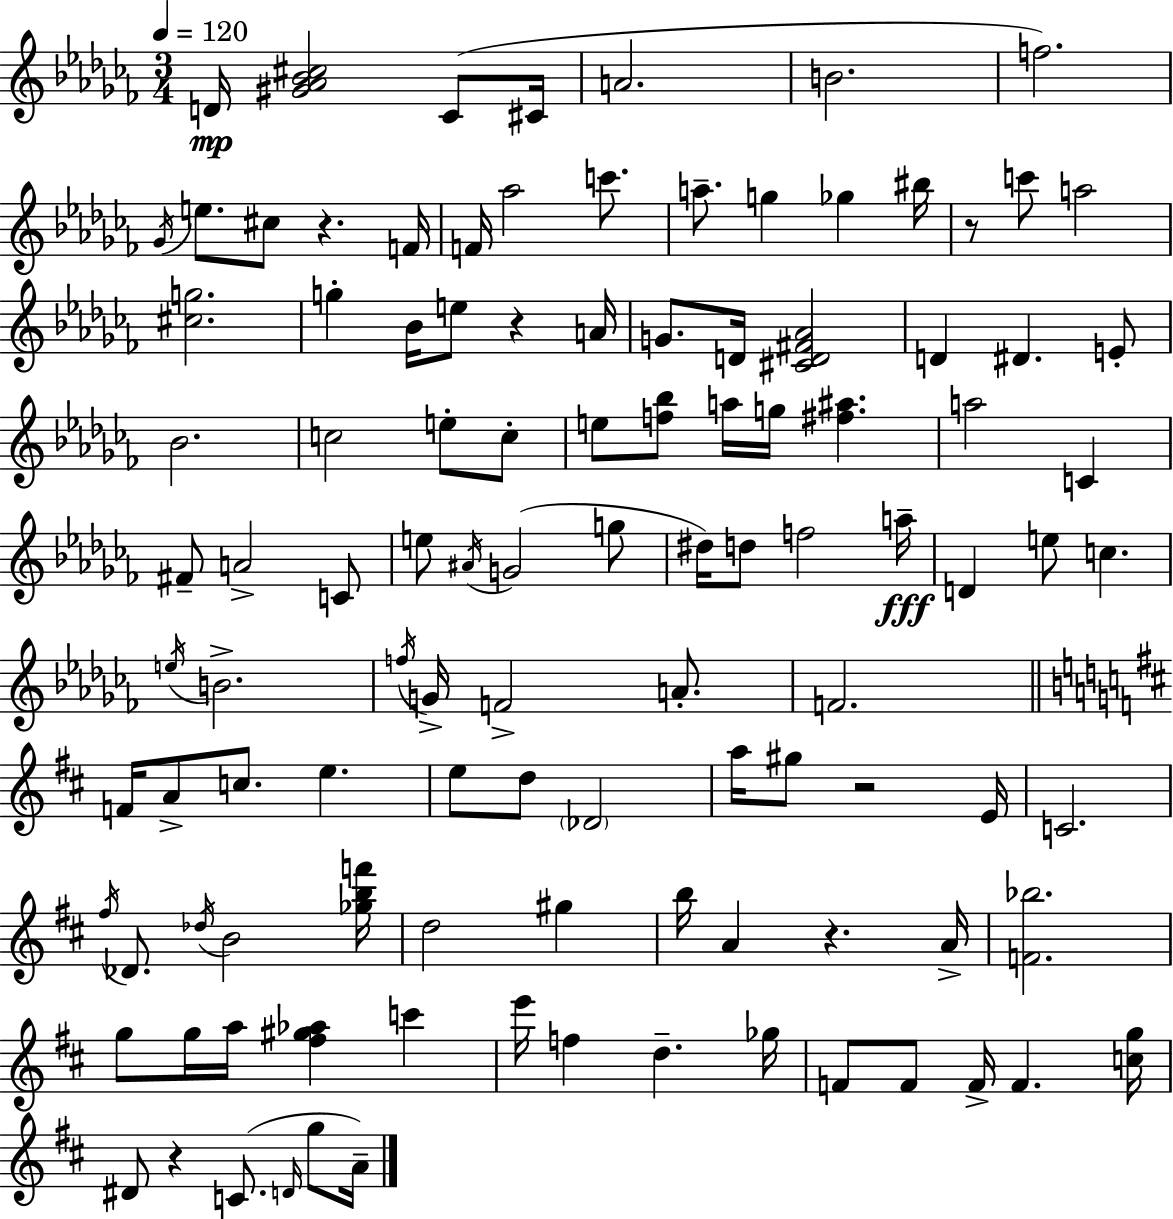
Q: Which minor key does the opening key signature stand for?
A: Ab minor